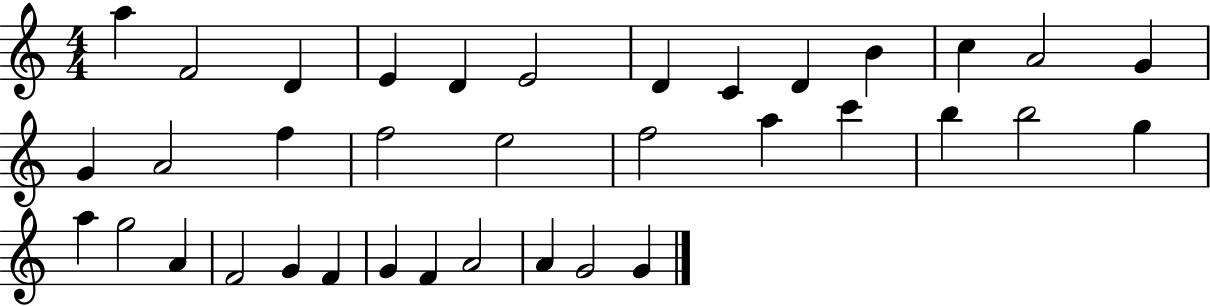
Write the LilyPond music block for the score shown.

{
  \clef treble
  \numericTimeSignature
  \time 4/4
  \key c \major
  a''4 f'2 d'4 | e'4 d'4 e'2 | d'4 c'4 d'4 b'4 | c''4 a'2 g'4 | \break g'4 a'2 f''4 | f''2 e''2 | f''2 a''4 c'''4 | b''4 b''2 g''4 | \break a''4 g''2 a'4 | f'2 g'4 f'4 | g'4 f'4 a'2 | a'4 g'2 g'4 | \break \bar "|."
}